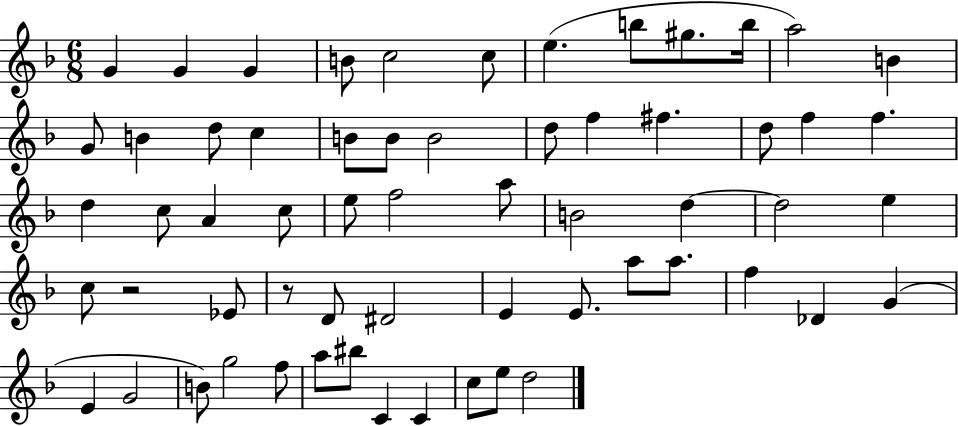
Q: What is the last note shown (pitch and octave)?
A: D5